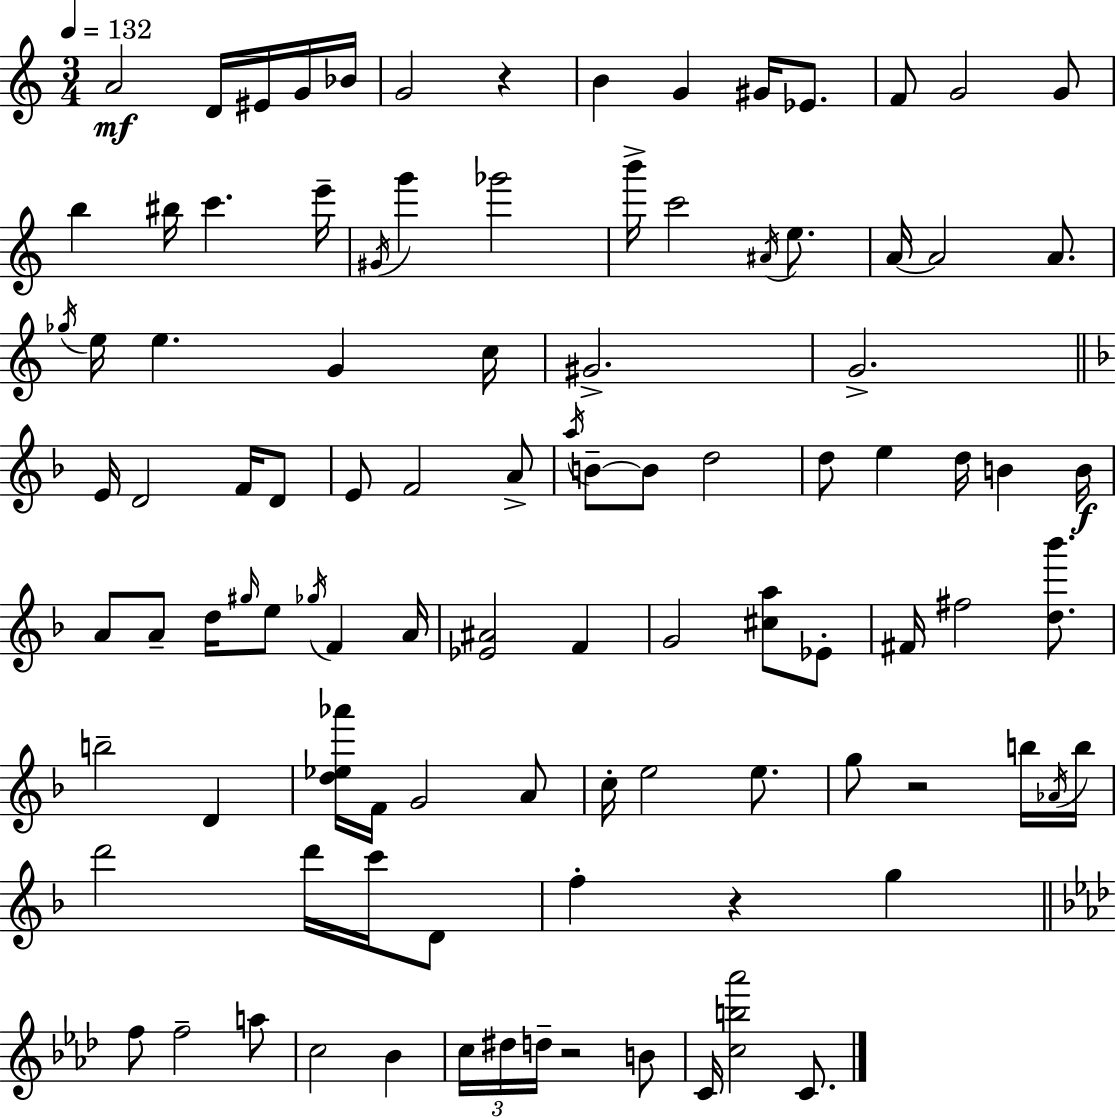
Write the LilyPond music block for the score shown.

{
  \clef treble
  \numericTimeSignature
  \time 3/4
  \key a \minor
  \tempo 4 = 132
  a'2\mf d'16 eis'16 g'16 bes'16 | g'2 r4 | b'4 g'4 gis'16 ees'8. | f'8 g'2 g'8 | \break b''4 bis''16 c'''4. e'''16-- | \acciaccatura { gis'16 } g'''4 ges'''2 | b'''16-> c'''2 \acciaccatura { ais'16 } e''8. | a'16~ a'2 a'8. | \break \acciaccatura { ges''16 } e''16 e''4. g'4 c''16 | gis'2.-> | g'2.-> | \bar "||" \break \key f \major e'16 d'2 f'16 d'8 | e'8 f'2 a'8-> | \acciaccatura { a''16 } b'8--~ b'8 d''2 | d''8 e''4 d''16 b'4 b'16\f | \break a'8 a'8-- d''16 \grace { gis''16 } e''8 \acciaccatura { ges''16 } f'4 a'16 | <ees' ais'>2 f'4 | g'2 <cis'' a''>8 ees'8-. | fis'16 fis''2 <d'' bes'''>8. | \break b''2-- d'4 | <d'' ees'' aes'''>16 f'16 g'2 a'8 | c''16-. e''2 e''8. | g''8 r2 b''16 \acciaccatura { aes'16 } b''16 | \break d'''2 d'''16 c'''16 d'8 | f''4-. r4 g''4 | \bar "||" \break \key aes \major f''8 f''2-- a''8 | c''2 bes'4 | \tuplet 3/2 { c''16 dis''16 d''16-- } r2 b'8 | c'16 <c'' b'' aes'''>2 c'8. | \break \bar "|."
}